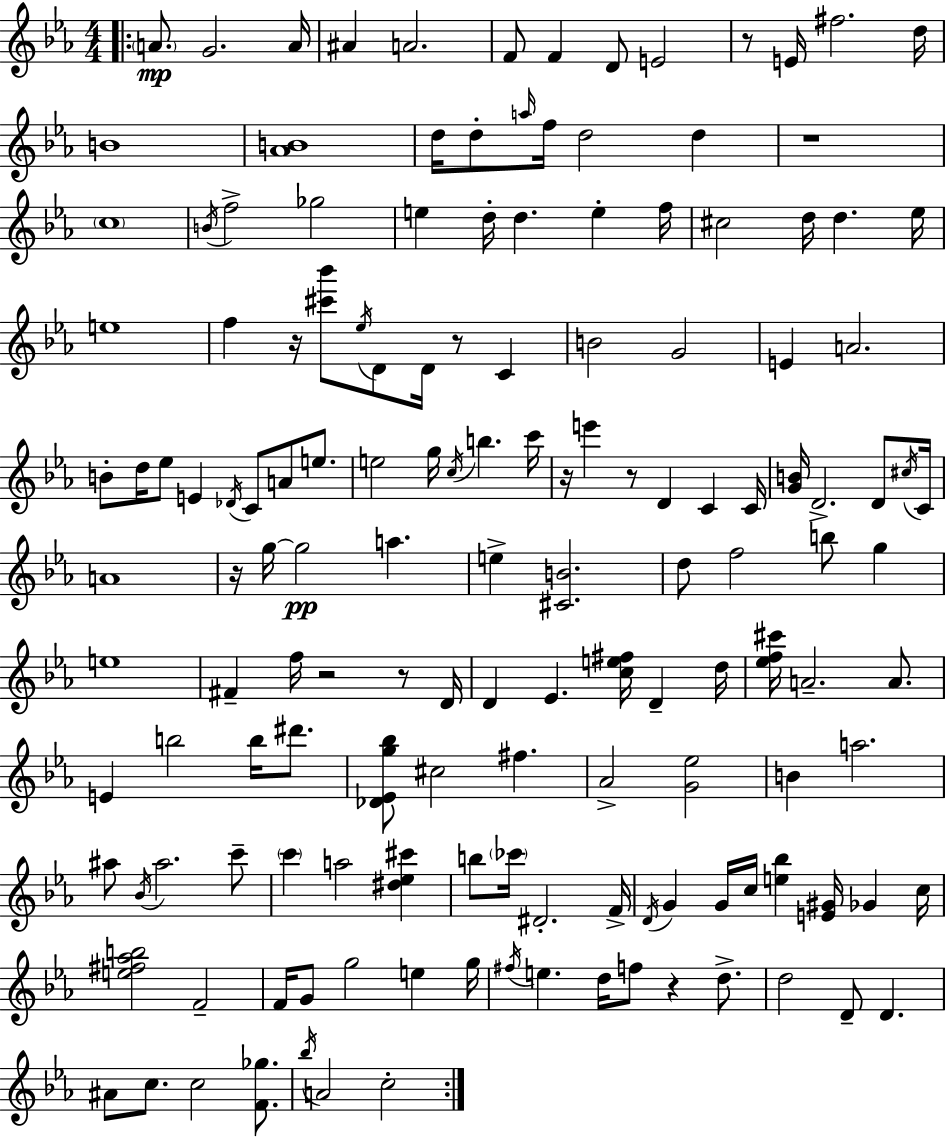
X:1
T:
M:4/4
L:1/8
K:Cm
|: !mp!=A3/2 G6 =A/2 | ^A2 =A6 | F F2 D =E4 | z =E/2 ^f6 d/2 |
=B8 | [A=B]8 | d/2 .d {=a/2} f/2 d4 d2 | z8 |
c8 | {/=B/2} !accent!f4 _g4 | =e2 .d/2 d3 .=e2 f/2 | ^c4 d/2 d3 e/2 |
=e8 | f2 z/2 [^c'b'] {/e/2} D D/2 z =C2 | =B4 G4 | =E2 =A6 |
.=B d/2 e =E2 {/_D/2} C =A =e3/2 | =e4 g/2 {/c/2} =b3 c'/2 | z/2 =e'2 z D2 C2 C/2 | [G=B]/2 !accent!D6 D {/^c/2} =C/2 |
=A8 | z/2 g/2- !pp!g4 =a3 | !accent!=e2 [^C=B]6 | d f4 =b g2 |
=e8 | !tenuto!^F2 =f/2 z4 z D/2 | D2 E3 [c=e^f]/2 !tenuto!D2 d/2 | [ef^c']/2 !tenuto!=A6 =A3/2 |
=E2 =b4 =b/2 ^d'3/2 | [_DEgb] ^c4 ^f3 | !accent!A4 [Ge]4 | =B2 =a6 |
^a {/B/2} ^a6 !tenuto!c' | c'2 =a4 [^de^c']2 | =b _c'/2 .^D6 !accent!F/2 | {/D/2} G2 G/2 c/2 [=eb]2 [=E^G]/2 _G2 c/2 |
[=e^fa=b]4 !tenuto!=F4 | F/2 G g4 =e2 g/2 | {/^f/2} =e3 d/2 =f z2 !accent!d3/2 | d4 !tenuto!D D3 |
^A c3/2 c4 [F_g]3/2 | {/b/2} =A4 .c4 :|